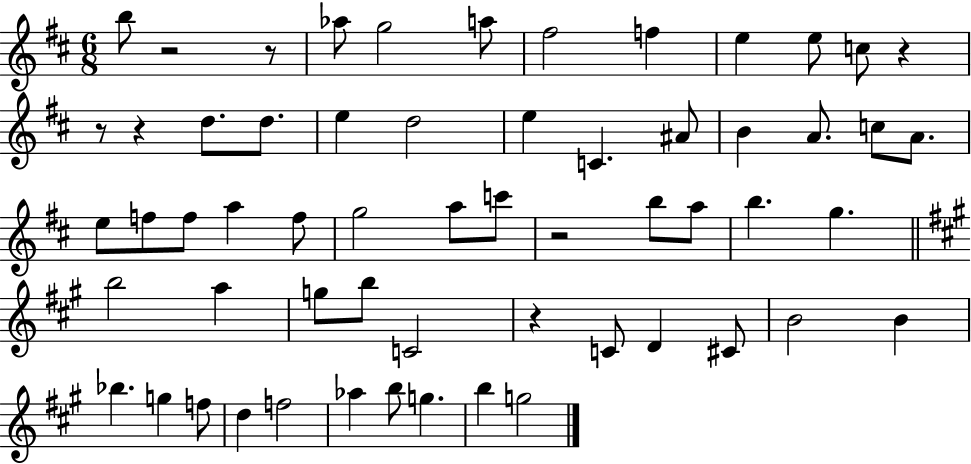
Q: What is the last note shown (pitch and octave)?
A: G5